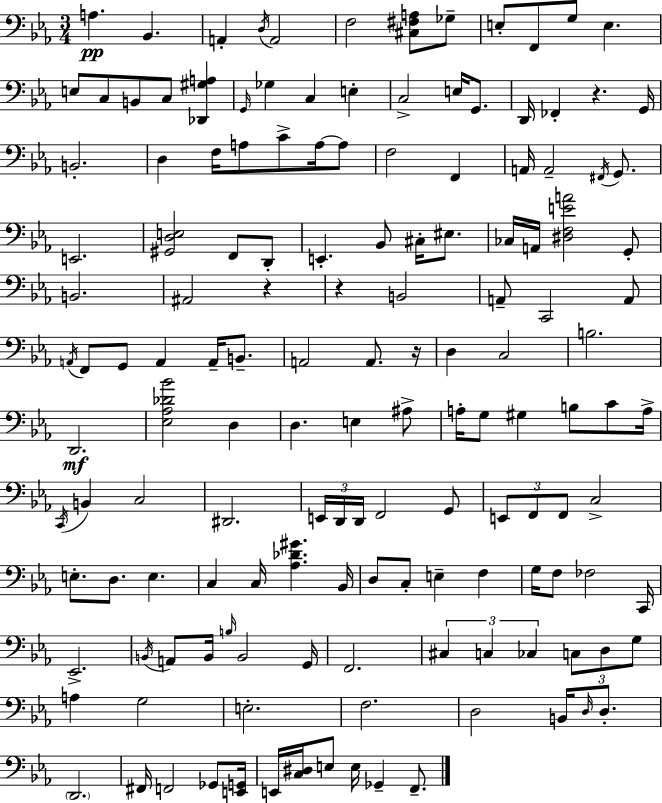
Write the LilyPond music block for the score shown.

{
  \clef bass
  \numericTimeSignature
  \time 3/4
  \key ees \major
  a4.\pp bes,4. | a,4-. \acciaccatura { d16 } a,2 | f2 <cis fis a>8 ges8-- | e8-. f,8 g8 e4. | \break e8 c8 b,8 c8 <des, gis a>4 | \grace { g,16 } ges4 c4 e4-. | c2-> e16 g,8. | d,16 fes,4-. r4. g,16 | \break b,2.-. | d4 f16 a8 c'8-> a16~ a8 | f2 f,4 | a,16 a,2-- \acciaccatura { fis,16 } g,8. | \break e,2. | <gis, d e>2 f,8 d,8-. | e,4.-. bes,8 cis16-. eis8. | ces16 a,16 <dis f e' a'>2 g,8-. | \break b,2. | ais,2 r4 | r4 b,2 | a,8-- c,2 a,8 | \break \acciaccatura { a,16 } f,8 g,8 a,4 a,16-- b,8.-- | a,2 a,8. r16 | d4 c2 | b2. | \break d,2.\mf | <ees aes des' bes'>2 d4 | d4. e4 ais8-> | a16-. g8 gis4 b8 c'8 a16-> | \break \acciaccatura { c,16 } b,4 c2 | dis,2. | \tuplet 3/2 { e,16 d,16 d,16 } f,2 g,8 | \tuplet 3/2 { e,8 f,8 f,8 } c2-> | \break e8.-. d8. e4. | c4 c16 <aes des' gis'>4. bes,16 | d8 c8-. e4-- f4 | g16 f8 fes2 c,16 | \break ees,2.-> | \acciaccatura { b,16 } a,8 b,16 \grace { b16 } b,2 g,16 | f,2. | \tuplet 3/2 { cis4 c4 ces4 } \tuplet 3/2 { c8 d8 g8 } | \break a4 g2 | e2.-. | f2. | d2 b,16 \grace { d16 } d8.-. | \break \parenthesize d,2. | fis,16 f,2 ges,8 <e, g,>16 | e,16 <c dis>16 e8 e16 ges,4-- f,8.-- | \bar "|."
}